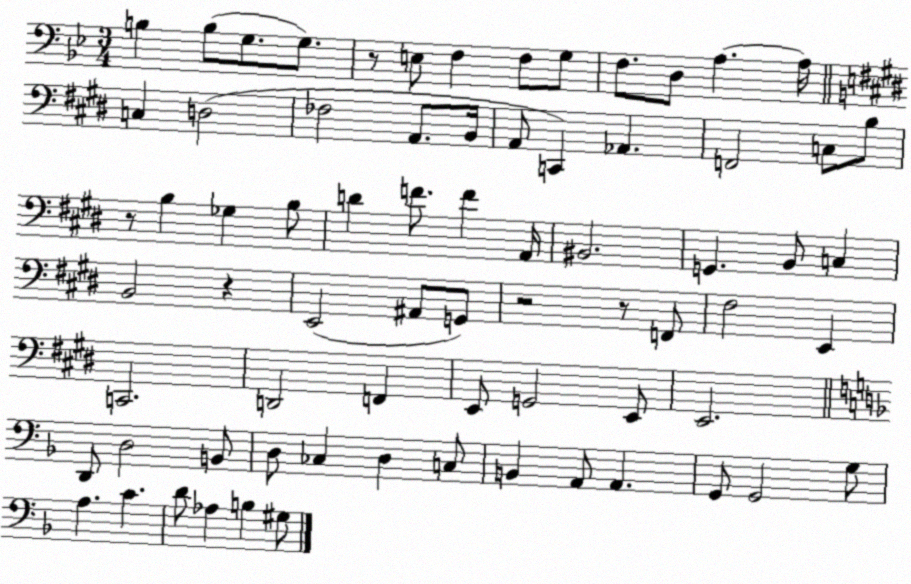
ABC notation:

X:1
T:
M:3/4
L:1/8
K:Bb clef=bass
=B,2 (=B, G,3/2 G,3/2) | z =E, F,2 F, G, | F,3/2 D, A,3- A,/2 ||
K:E clef=bass
=C,2 (=D,4 | _F,4 A,,3/2 B,,/2 | A,, =C,,2) _A,,3 | =F,,4 =C, B, |
z B,2 _G,2 B, | =D2 =F3/2 =F2 A,,/2 | ^B,,6 | =G,,3 B,, =C,2 |
B,,4 z2 | (E,,4 ^A,, =G,,) | z4 z =F,, | F,4 E,,2 |
=C,,6 | =D,,4 =F,,2 | E,, =G,,4 E,, | E,,6 ||
K:Dm clef=bass
D,, D,4 =B,, | D, _C,2 D,2 =C, | =B,,2 A,, A,,3 | G,, G,,4 G, |
A,3 C3 | D _A,2 =B,2 ^G, |]